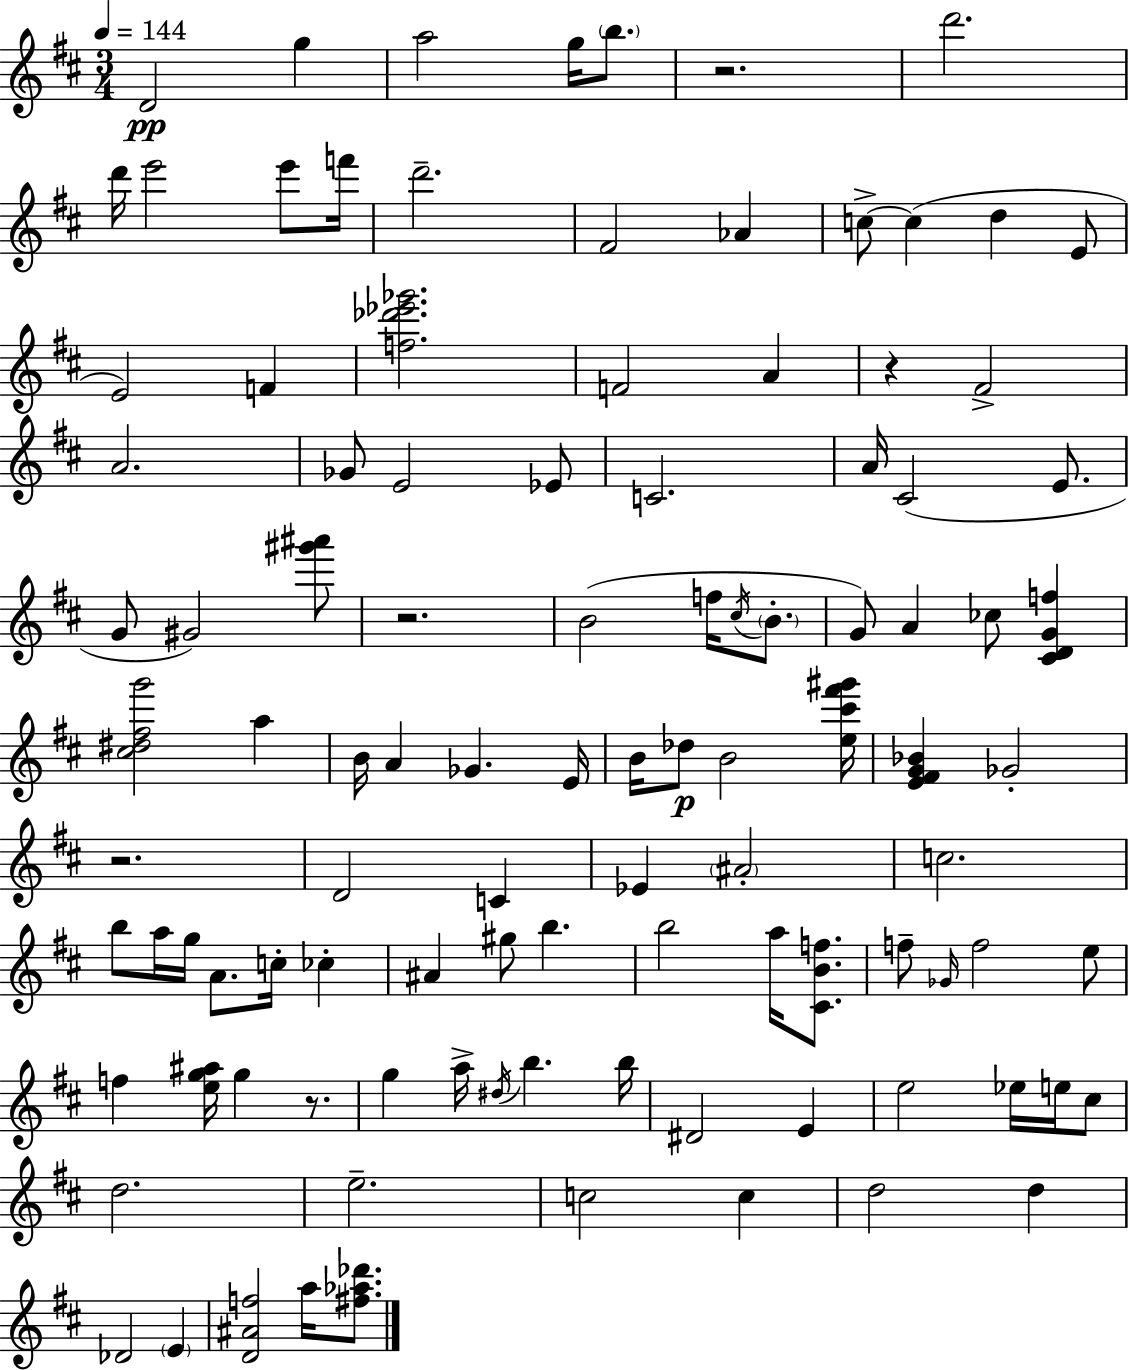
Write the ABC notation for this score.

X:1
T:
M:3/4
L:1/8
Q:1/4=144
K:D
!pp!D4 g2 | a4 g/2 b3/2 | z6 | d'6 |
d'/2 e'4 e' =f'/2 | !tenuto!d'6 | F4 _A2 | !accent!=c- (=c2 d2 E |
E4) =F2 | [=f_d'_e'_g']6 | =F4 A2 | z2 !accent!F4 |
A6 | _G E4 _E | =C6 | A/2 (C4 E3/2 |
G ^G4) [^g'^a'] | z6 | (B4 =f/2 {/c/2} .B3/2 | G) A2 _c [^CDG=f]2 |
[c^dfg']4 a2 | B/2 A2 _G3 E/2 | B/2 !p!_d B4 [ec'f'^g']/2 | [EFG_B]2 ._G4 |
z6 | D4 =C2 | _E2 .^A4 | =c6 |
b a/2 g/2 A3/2 .=c/2 ._c2 | ^A2 ^g b3 | b4 a/2 [CB=f]3/2 | !tenuto!=f {_G/2} =f4 e |
=f2 [eg^a]/2 g2 z3/2 | g2 !accent!a/2 {/^d/2} b3 b/2 | ^D4 E2 | e4 _e/2 =e/2 c |
d6 | !tenuto!e6 | =c4 =c2 | d4 d2 |
_D4 E2 | [D^A=f]4 =a/2 [^f_a_d']3/2 |]